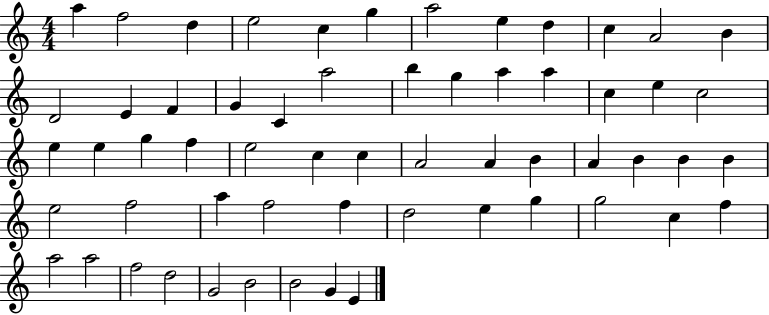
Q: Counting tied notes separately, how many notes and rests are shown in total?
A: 59